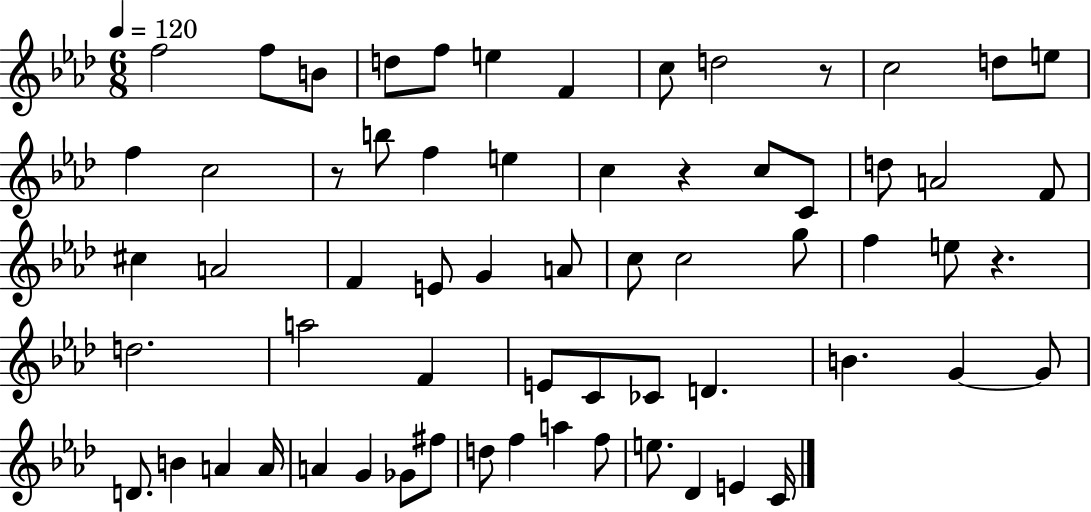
F5/h F5/e B4/e D5/e F5/e E5/q F4/q C5/e D5/h R/e C5/h D5/e E5/e F5/q C5/h R/e B5/e F5/q E5/q C5/q R/q C5/e C4/e D5/e A4/h F4/e C#5/q A4/h F4/q E4/e G4/q A4/e C5/e C5/h G5/e F5/q E5/e R/q. D5/h. A5/h F4/q E4/e C4/e Cb4/e D4/q. B4/q. G4/q G4/e D4/e. B4/q A4/q A4/s A4/q G4/q Gb4/e F#5/e D5/e F5/q A5/q F5/e E5/e. Db4/q E4/q C4/s